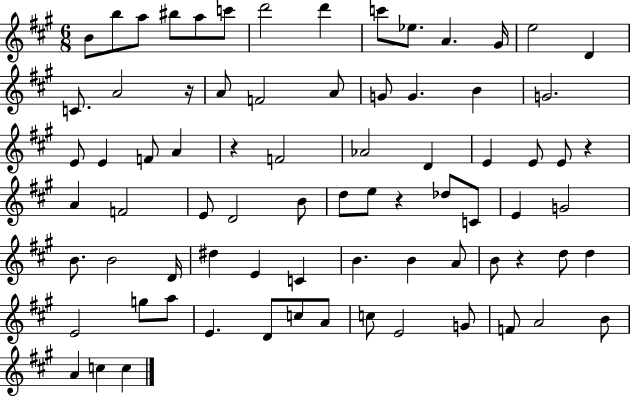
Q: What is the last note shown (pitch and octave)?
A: C5